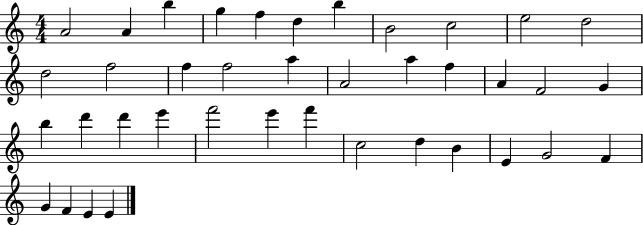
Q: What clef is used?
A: treble